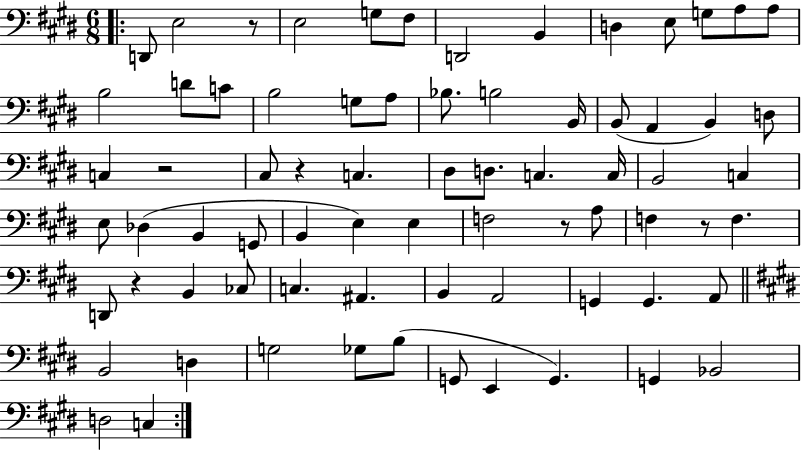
{
  \clef bass
  \numericTimeSignature
  \time 6/8
  \key e \major
  \repeat volta 2 { \bar ".|:" d,8 e2 r8 | e2 g8 fis8 | d,2 b,4 | d4 e8 g8 a8 a8 | \break b2 d'8 c'8 | b2 g8 a8 | bes8. b2 b,16 | b,8( a,4 b,4) d8 | \break c4 r2 | cis8 r4 c4. | dis8 d8. c4. c16 | b,2 c4 | \break e8 des4( b,4 g,8 | b,4 e4) e4 | f2 r8 a8 | f4 r8 f4. | \break d,8 r4 b,4 ces8 | c4. ais,4. | b,4 a,2 | g,4 g,4. a,8 | \break \bar "||" \break \key e \major b,2 d4 | g2 ges8 b8( | g,8 e,4 g,4.) | g,4 bes,2 | \break d2 c4 | }
}